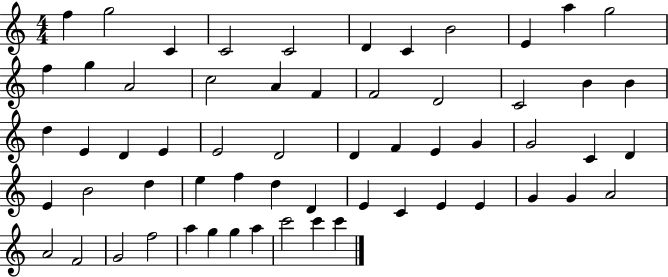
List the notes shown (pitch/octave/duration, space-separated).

F5/q G5/h C4/q C4/h C4/h D4/q C4/q B4/h E4/q A5/q G5/h F5/q G5/q A4/h C5/h A4/q F4/q F4/h D4/h C4/h B4/q B4/q D5/q E4/q D4/q E4/q E4/h D4/h D4/q F4/q E4/q G4/q G4/h C4/q D4/q E4/q B4/h D5/q E5/q F5/q D5/q D4/q E4/q C4/q E4/q E4/q G4/q G4/q A4/h A4/h F4/h G4/h F5/h A5/q G5/q G5/q A5/q C6/h C6/q C6/q